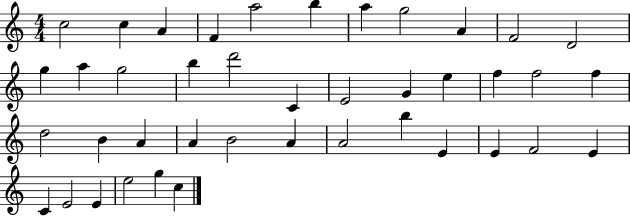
C5/h C5/q A4/q F4/q A5/h B5/q A5/q G5/h A4/q F4/h D4/h G5/q A5/q G5/h B5/q D6/h C4/q E4/h G4/q E5/q F5/q F5/h F5/q D5/h B4/q A4/q A4/q B4/h A4/q A4/h B5/q E4/q E4/q F4/h E4/q C4/q E4/h E4/q E5/h G5/q C5/q